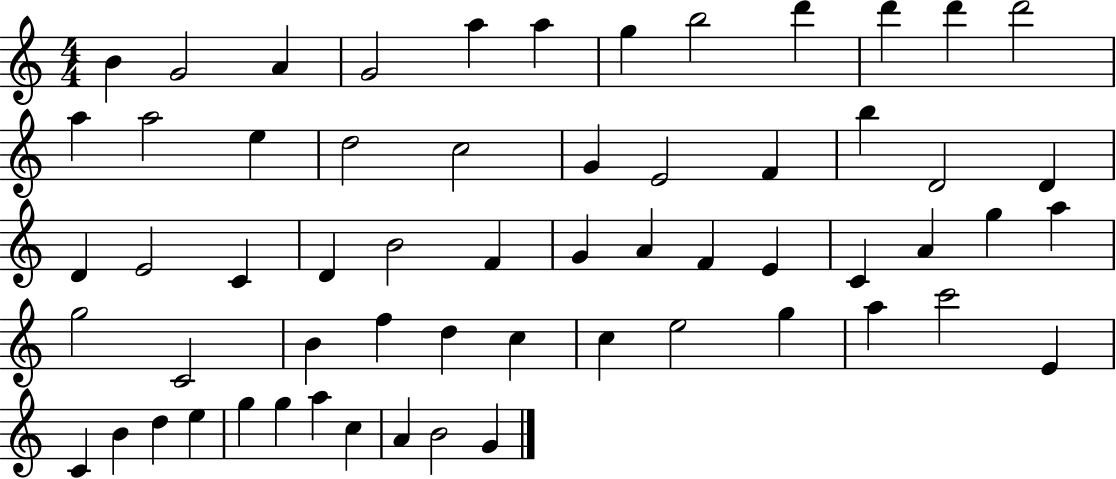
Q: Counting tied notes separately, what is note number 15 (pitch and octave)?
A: E5